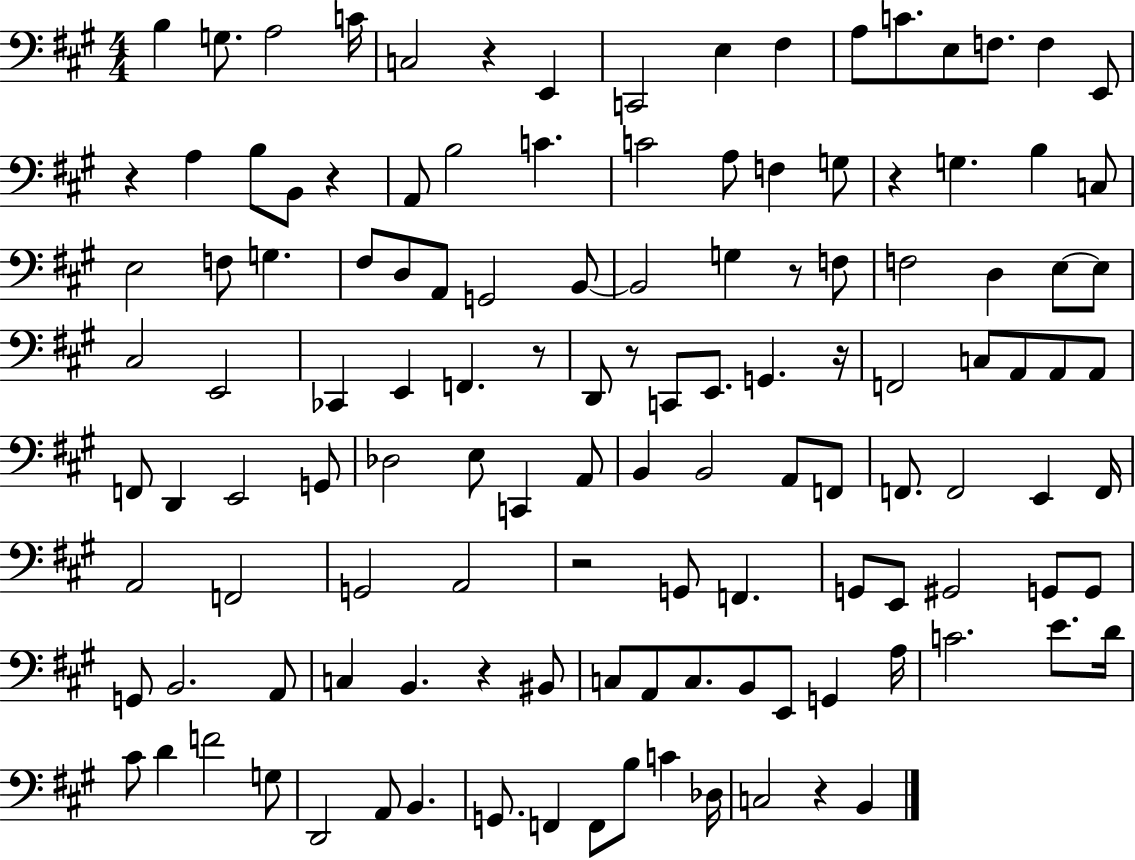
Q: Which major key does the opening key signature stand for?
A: A major